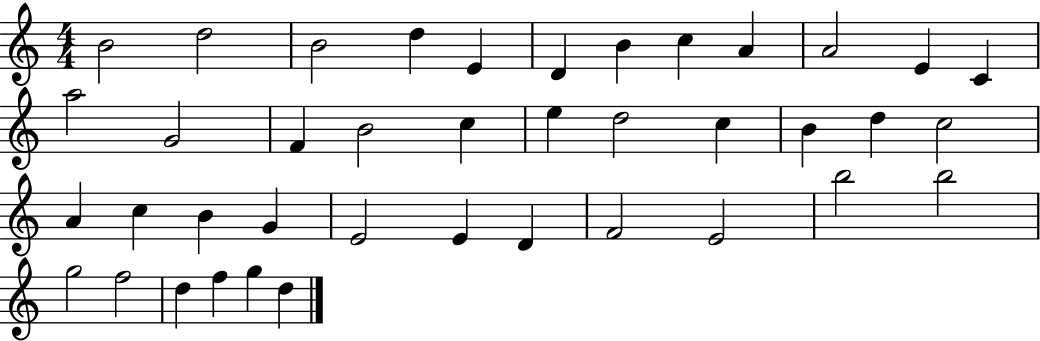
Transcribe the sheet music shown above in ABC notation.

X:1
T:
M:4/4
L:1/8
K:C
B4 d4 | B4 d2 E2 | D2 B2 c2 A2 | A4 E2 C2 |
a4 G4 | F2 B4 c2 | e2 d4 c2 | B2 d2 c4 |
A2 c2 B2 G2 | E4 E2 D2 | F4 E4 | b4 b4 |
g4 f4 | d2 f2 g2 d2 |]